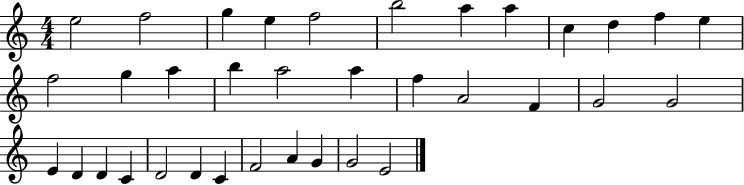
X:1
T:
M:4/4
L:1/8
K:C
e4 f4 | g2 e2 f4 | b4 a2 a2 | c2 d2 f2 e2 |
f4 g2 a2 | b2 a4 a2 | f2 A4 F2 | G4 G4 |
E2 D2 D2 C2 | D4 D2 C2 | F4 A2 G2 | G4 E4 |]